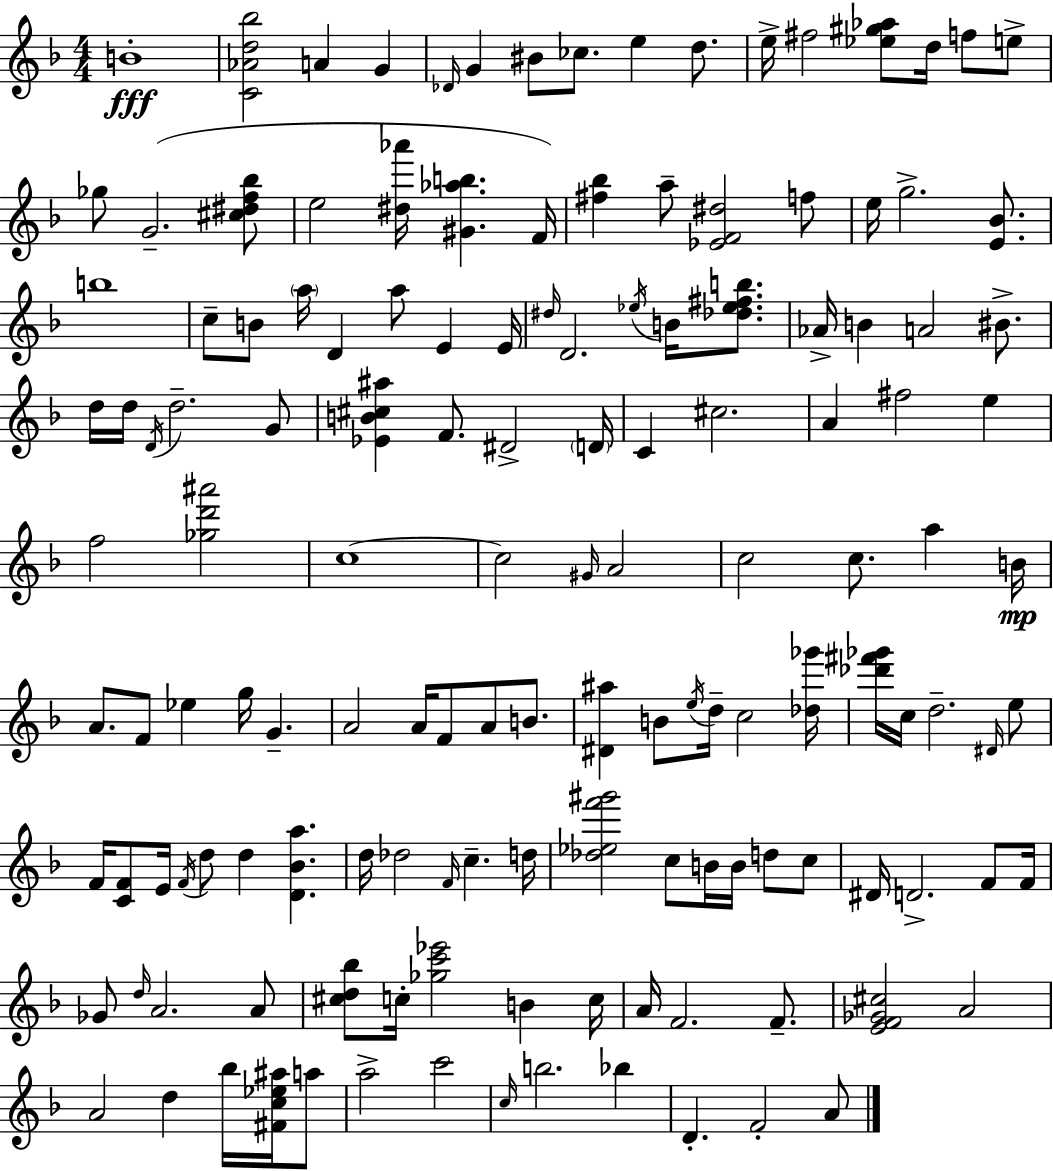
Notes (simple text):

B4/w [C4,Ab4,D5,Bb5]/h A4/q G4/q {Db4/s} G4/q B#4/e Cb5/e. E5/q D5/e. E5/s F#5/h [Eb5,G#5,Ab5]/e D5/s F5/e E5/e Gb5/e G4/h. [C#5,D#5,F5,Bb5]/e E5/h [D#5,Ab6]/s [G#4,Ab5,B5]/q. F4/s [F#5,Bb5]/q A5/e [Eb4,F4,D#5]/h F5/e E5/s G5/h. [E4,Bb4]/e. B5/w C5/e B4/e A5/s D4/q A5/e E4/q E4/s {D#5/s} D4/h. {Eb5/s} B4/s [Db5,Eb5,F#5,B5]/e. Ab4/s B4/q A4/h B#4/e. D5/s D5/s {D4/s} D5/h. G4/e [Eb4,B4,C#5,A#5]/q F4/e. D#4/h D4/s C4/q C#5/h. A4/q F#5/h E5/q F5/h [Gb5,D6,A#6]/h C5/w C5/h {G#4/s} A4/h C5/h C5/e. A5/q B4/s A4/e. F4/e Eb5/q G5/s G4/q. A4/h A4/s F4/e A4/e B4/e. [D#4,A#5]/q B4/e {E5/s} D5/s C5/h [Db5,Gb6]/s [Db6,F#6,Gb6]/s C5/s D5/h. {D#4/s} E5/e F4/s [C4,F4]/e E4/s {F4/s} D5/e D5/q [D4,Bb4,A5]/q. D5/s Db5/h {F4/s} C5/q. D5/s [Db5,Eb5,F6,G#6]/h C5/e B4/s B4/s D5/e C5/e D#4/s D4/h. F4/e F4/s Gb4/e {D5/s} A4/h. A4/e [C#5,D5,Bb5]/e C5/s [Gb5,C6,Eb6]/h B4/q C5/s A4/s F4/h. F4/e. [E4,F4,Gb4,C#5]/h A4/h A4/h D5/q Bb5/s [F#4,C5,Eb5,A#5]/s A5/e A5/h C6/h {C5/s} B5/h. Bb5/q D4/q. F4/h A4/e